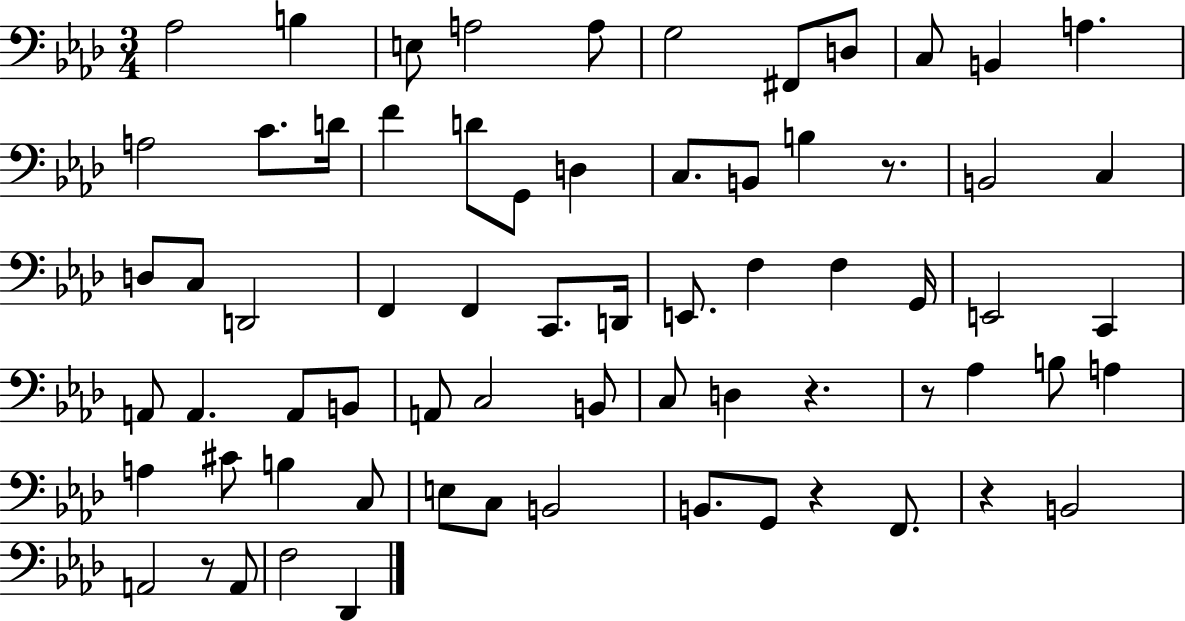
Ab3/h B3/q E3/e A3/h A3/e G3/h F#2/e D3/e C3/e B2/q A3/q. A3/h C4/e. D4/s F4/q D4/e G2/e D3/q C3/e. B2/e B3/q R/e. B2/h C3/q D3/e C3/e D2/h F2/q F2/q C2/e. D2/s E2/e. F3/q F3/q G2/s E2/h C2/q A2/e A2/q. A2/e B2/e A2/e C3/h B2/e C3/e D3/q R/q. R/e Ab3/q B3/e A3/q A3/q C#4/e B3/q C3/e E3/e C3/e B2/h B2/e. G2/e R/q F2/e. R/q B2/h A2/h R/e A2/e F3/h Db2/q